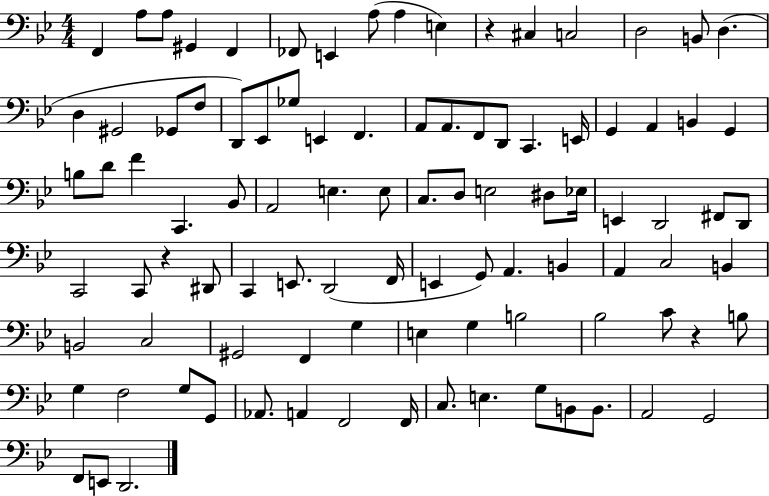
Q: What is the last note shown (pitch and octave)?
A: D2